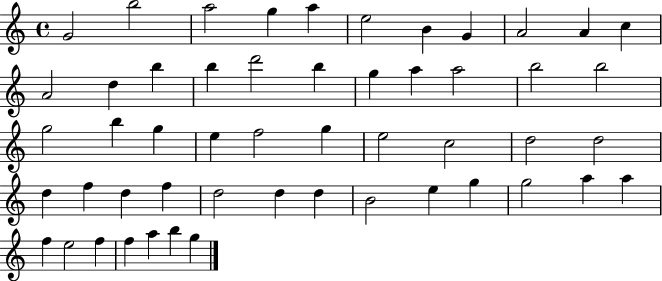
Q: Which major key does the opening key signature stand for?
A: C major